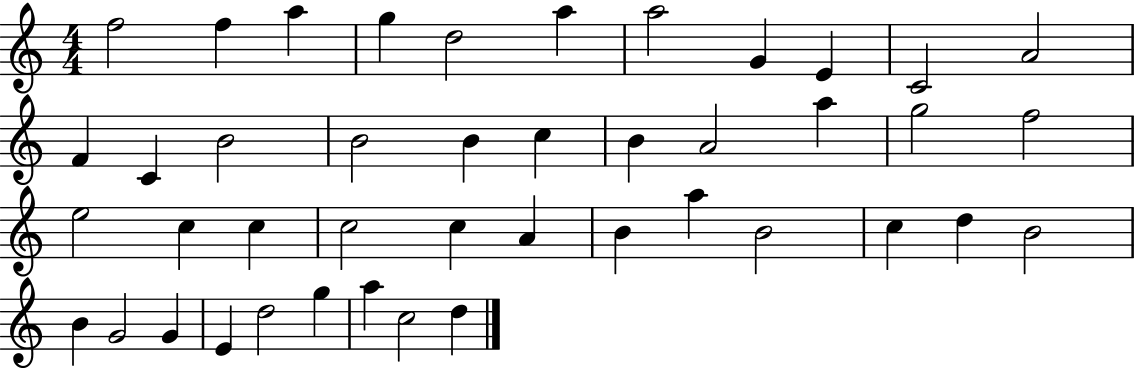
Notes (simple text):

F5/h F5/q A5/q G5/q D5/h A5/q A5/h G4/q E4/q C4/h A4/h F4/q C4/q B4/h B4/h B4/q C5/q B4/q A4/h A5/q G5/h F5/h E5/h C5/q C5/q C5/h C5/q A4/q B4/q A5/q B4/h C5/q D5/q B4/h B4/q G4/h G4/q E4/q D5/h G5/q A5/q C5/h D5/q